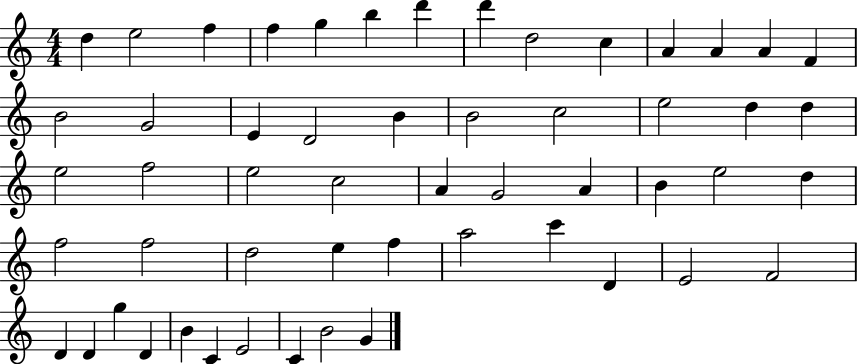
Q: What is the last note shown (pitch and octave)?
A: G4